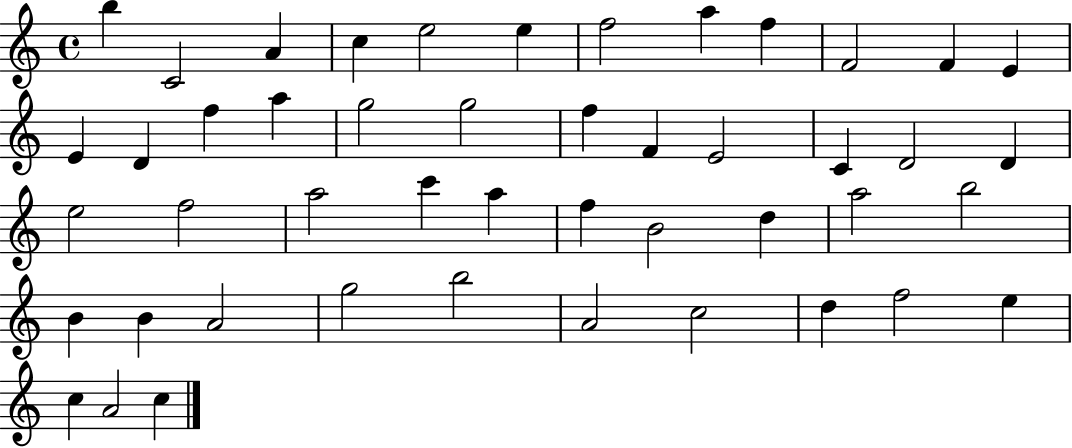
B5/q C4/h A4/q C5/q E5/h E5/q F5/h A5/q F5/q F4/h F4/q E4/q E4/q D4/q F5/q A5/q G5/h G5/h F5/q F4/q E4/h C4/q D4/h D4/q E5/h F5/h A5/h C6/q A5/q F5/q B4/h D5/q A5/h B5/h B4/q B4/q A4/h G5/h B5/h A4/h C5/h D5/q F5/h E5/q C5/q A4/h C5/q